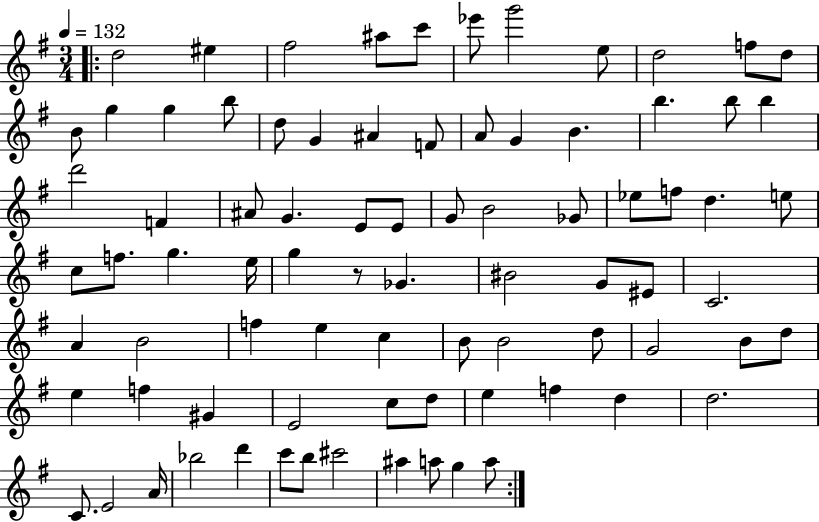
D5/h E#5/q F#5/h A#5/e C6/e Eb6/e G6/h E5/e D5/h F5/e D5/e B4/e G5/q G5/q B5/e D5/e G4/q A#4/q F4/e A4/e G4/q B4/q. B5/q. B5/e B5/q D6/h F4/q A#4/e G4/q. E4/e E4/e G4/e B4/h Gb4/e Eb5/e F5/e D5/q. E5/e C5/e F5/e. G5/q. E5/s G5/q R/e Gb4/q. B#4/h G4/e E#4/e C4/h. A4/q B4/h F5/q E5/q C5/q B4/e B4/h D5/e G4/h B4/e D5/e E5/q F5/q G#4/q E4/h C5/e D5/e E5/q F5/q D5/q D5/h. C4/e. E4/h A4/s Bb5/h D6/q C6/e B5/e C#6/h A#5/q A5/e G5/q A5/e